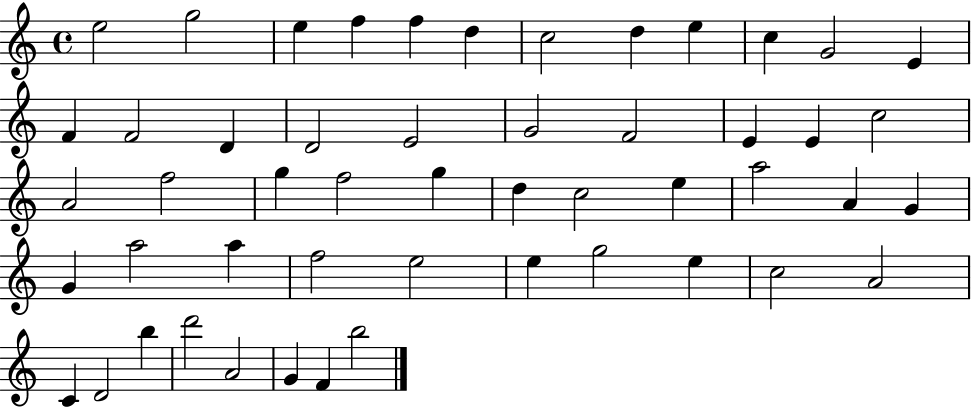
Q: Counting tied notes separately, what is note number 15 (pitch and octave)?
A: D4